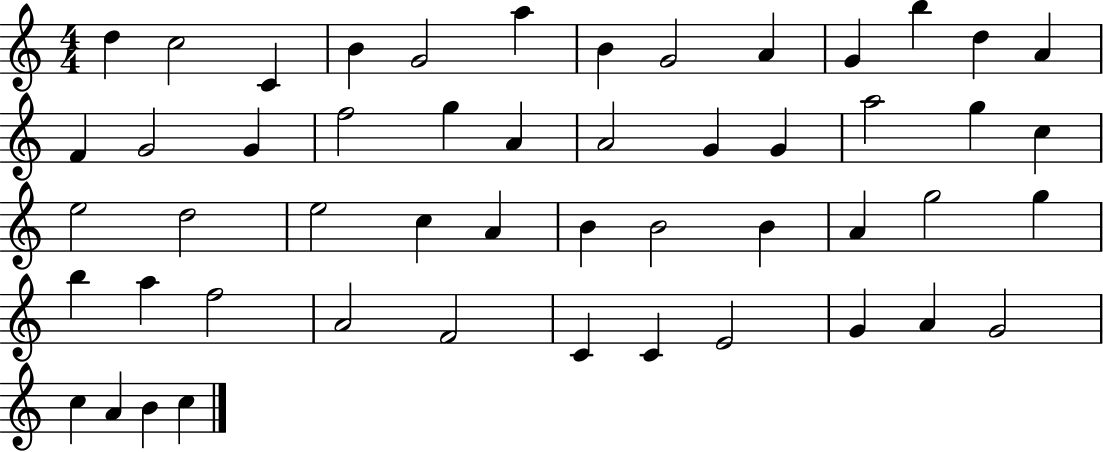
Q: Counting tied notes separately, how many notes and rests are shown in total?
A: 51